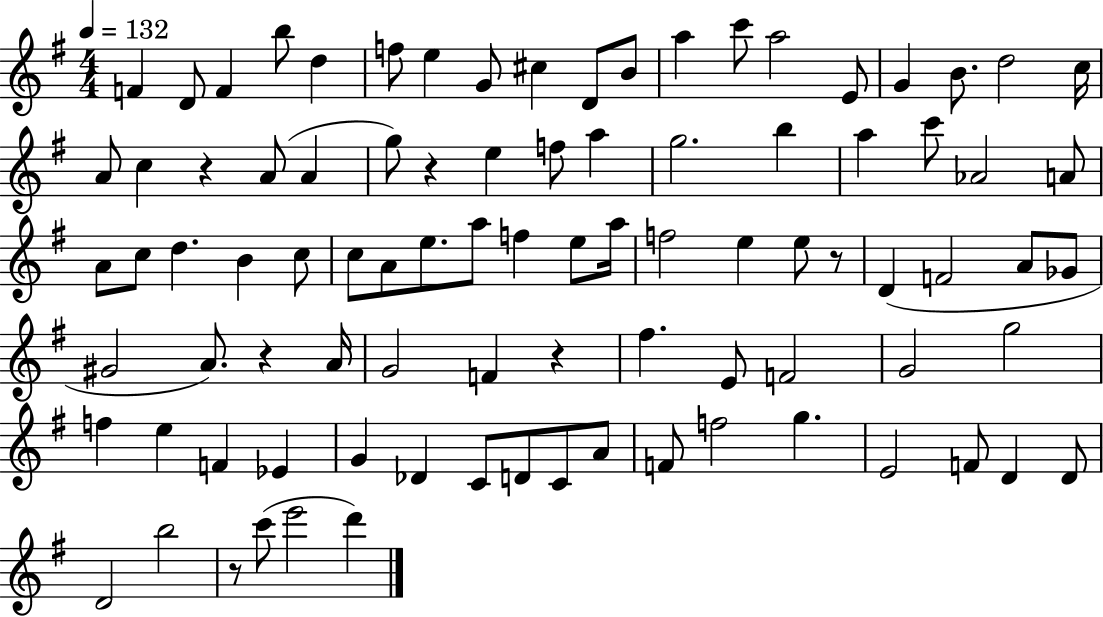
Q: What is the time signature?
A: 4/4